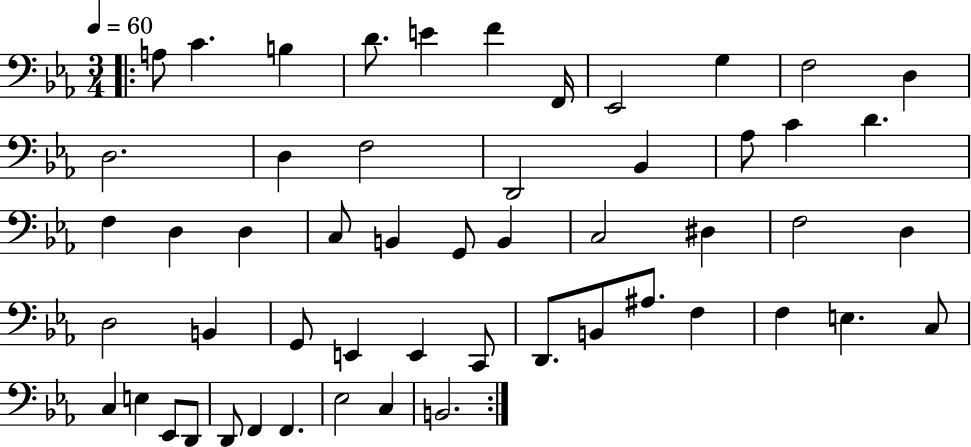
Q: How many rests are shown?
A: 0